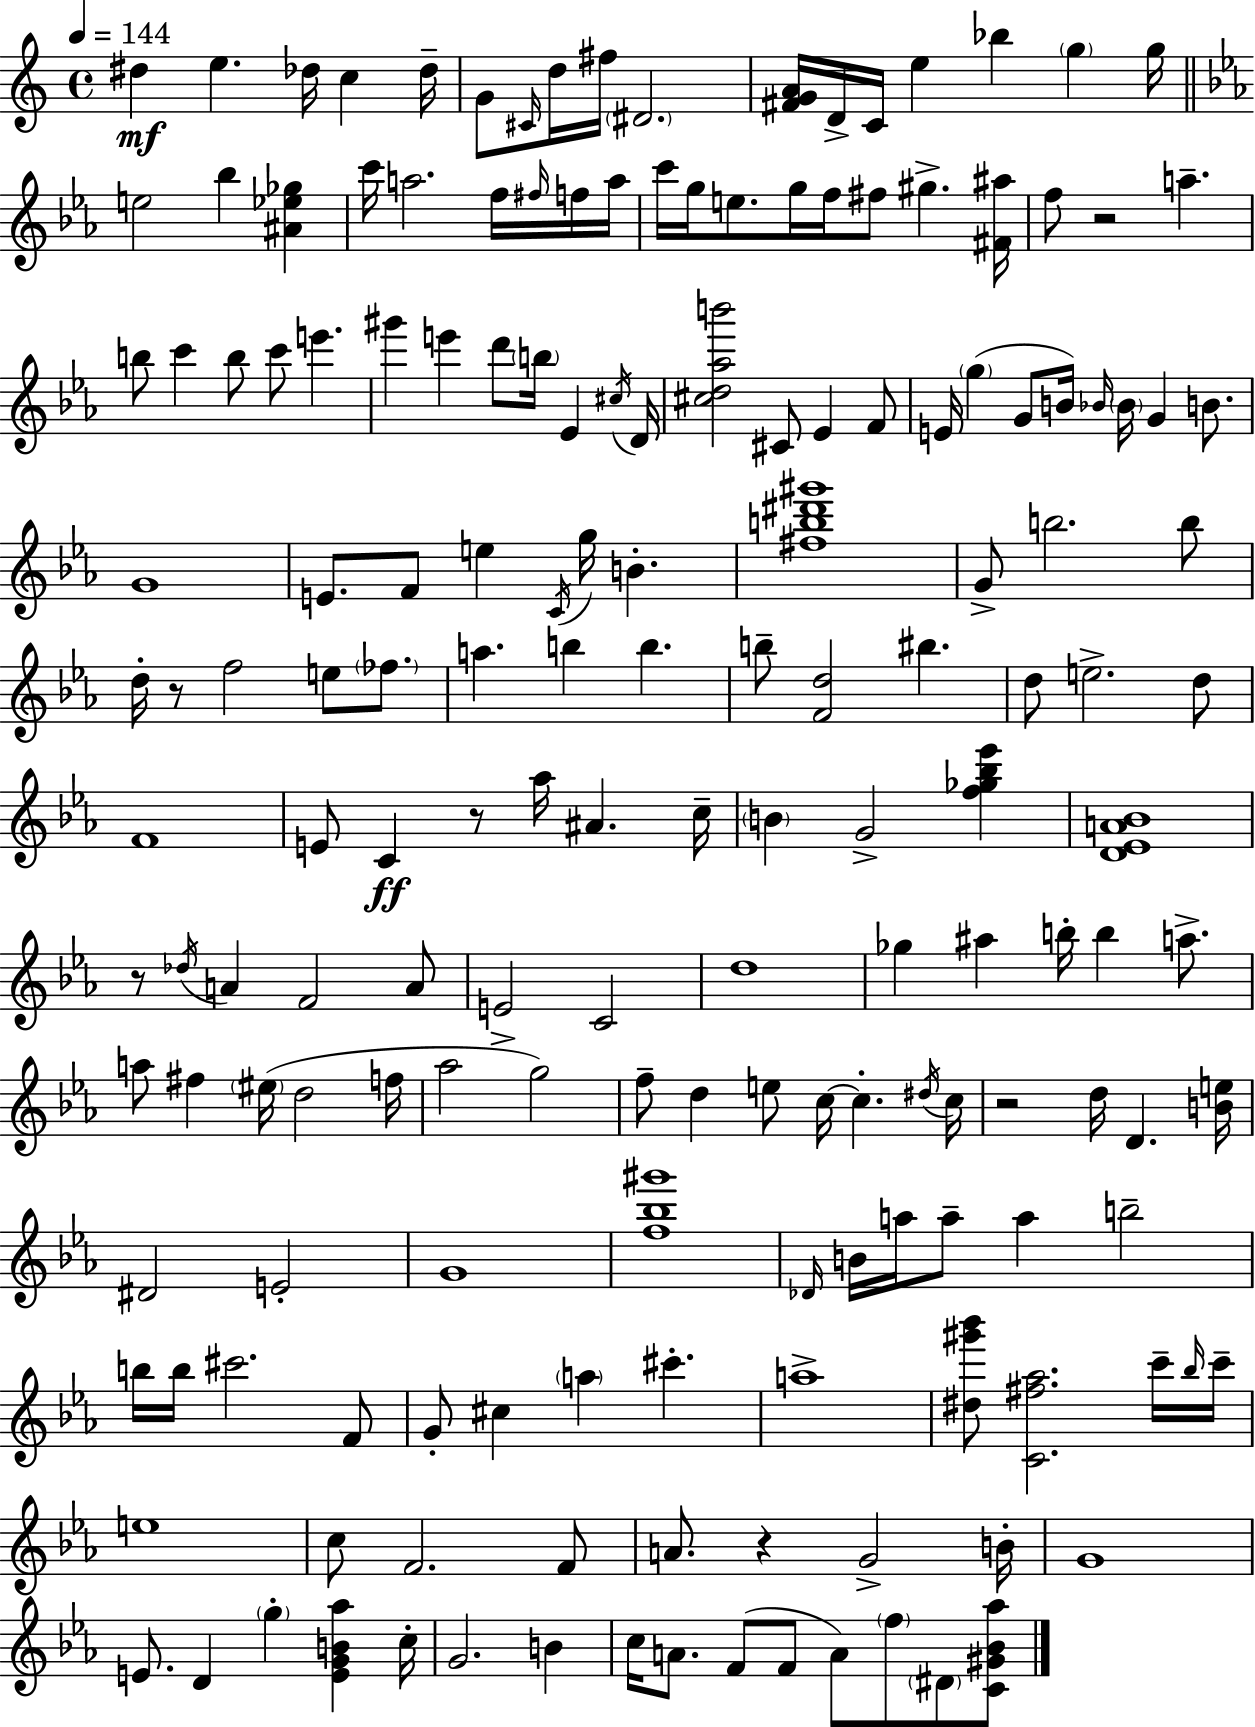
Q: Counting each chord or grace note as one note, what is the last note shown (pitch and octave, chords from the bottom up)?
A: [C4,G#4,Bb4,Ab5]